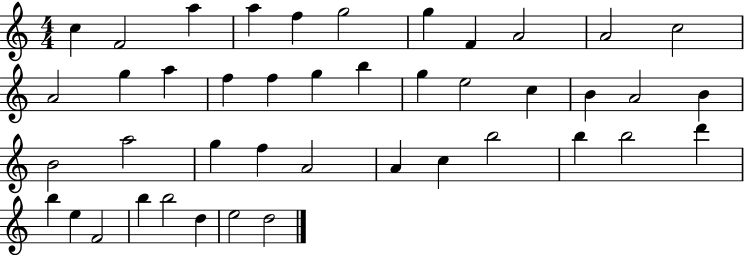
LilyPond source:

{
  \clef treble
  \numericTimeSignature
  \time 4/4
  \key c \major
  c''4 f'2 a''4 | a''4 f''4 g''2 | g''4 f'4 a'2 | a'2 c''2 | \break a'2 g''4 a''4 | f''4 f''4 g''4 b''4 | g''4 e''2 c''4 | b'4 a'2 b'4 | \break b'2 a''2 | g''4 f''4 a'2 | a'4 c''4 b''2 | b''4 b''2 d'''4 | \break b''4 e''4 f'2 | b''4 b''2 d''4 | e''2 d''2 | \bar "|."
}